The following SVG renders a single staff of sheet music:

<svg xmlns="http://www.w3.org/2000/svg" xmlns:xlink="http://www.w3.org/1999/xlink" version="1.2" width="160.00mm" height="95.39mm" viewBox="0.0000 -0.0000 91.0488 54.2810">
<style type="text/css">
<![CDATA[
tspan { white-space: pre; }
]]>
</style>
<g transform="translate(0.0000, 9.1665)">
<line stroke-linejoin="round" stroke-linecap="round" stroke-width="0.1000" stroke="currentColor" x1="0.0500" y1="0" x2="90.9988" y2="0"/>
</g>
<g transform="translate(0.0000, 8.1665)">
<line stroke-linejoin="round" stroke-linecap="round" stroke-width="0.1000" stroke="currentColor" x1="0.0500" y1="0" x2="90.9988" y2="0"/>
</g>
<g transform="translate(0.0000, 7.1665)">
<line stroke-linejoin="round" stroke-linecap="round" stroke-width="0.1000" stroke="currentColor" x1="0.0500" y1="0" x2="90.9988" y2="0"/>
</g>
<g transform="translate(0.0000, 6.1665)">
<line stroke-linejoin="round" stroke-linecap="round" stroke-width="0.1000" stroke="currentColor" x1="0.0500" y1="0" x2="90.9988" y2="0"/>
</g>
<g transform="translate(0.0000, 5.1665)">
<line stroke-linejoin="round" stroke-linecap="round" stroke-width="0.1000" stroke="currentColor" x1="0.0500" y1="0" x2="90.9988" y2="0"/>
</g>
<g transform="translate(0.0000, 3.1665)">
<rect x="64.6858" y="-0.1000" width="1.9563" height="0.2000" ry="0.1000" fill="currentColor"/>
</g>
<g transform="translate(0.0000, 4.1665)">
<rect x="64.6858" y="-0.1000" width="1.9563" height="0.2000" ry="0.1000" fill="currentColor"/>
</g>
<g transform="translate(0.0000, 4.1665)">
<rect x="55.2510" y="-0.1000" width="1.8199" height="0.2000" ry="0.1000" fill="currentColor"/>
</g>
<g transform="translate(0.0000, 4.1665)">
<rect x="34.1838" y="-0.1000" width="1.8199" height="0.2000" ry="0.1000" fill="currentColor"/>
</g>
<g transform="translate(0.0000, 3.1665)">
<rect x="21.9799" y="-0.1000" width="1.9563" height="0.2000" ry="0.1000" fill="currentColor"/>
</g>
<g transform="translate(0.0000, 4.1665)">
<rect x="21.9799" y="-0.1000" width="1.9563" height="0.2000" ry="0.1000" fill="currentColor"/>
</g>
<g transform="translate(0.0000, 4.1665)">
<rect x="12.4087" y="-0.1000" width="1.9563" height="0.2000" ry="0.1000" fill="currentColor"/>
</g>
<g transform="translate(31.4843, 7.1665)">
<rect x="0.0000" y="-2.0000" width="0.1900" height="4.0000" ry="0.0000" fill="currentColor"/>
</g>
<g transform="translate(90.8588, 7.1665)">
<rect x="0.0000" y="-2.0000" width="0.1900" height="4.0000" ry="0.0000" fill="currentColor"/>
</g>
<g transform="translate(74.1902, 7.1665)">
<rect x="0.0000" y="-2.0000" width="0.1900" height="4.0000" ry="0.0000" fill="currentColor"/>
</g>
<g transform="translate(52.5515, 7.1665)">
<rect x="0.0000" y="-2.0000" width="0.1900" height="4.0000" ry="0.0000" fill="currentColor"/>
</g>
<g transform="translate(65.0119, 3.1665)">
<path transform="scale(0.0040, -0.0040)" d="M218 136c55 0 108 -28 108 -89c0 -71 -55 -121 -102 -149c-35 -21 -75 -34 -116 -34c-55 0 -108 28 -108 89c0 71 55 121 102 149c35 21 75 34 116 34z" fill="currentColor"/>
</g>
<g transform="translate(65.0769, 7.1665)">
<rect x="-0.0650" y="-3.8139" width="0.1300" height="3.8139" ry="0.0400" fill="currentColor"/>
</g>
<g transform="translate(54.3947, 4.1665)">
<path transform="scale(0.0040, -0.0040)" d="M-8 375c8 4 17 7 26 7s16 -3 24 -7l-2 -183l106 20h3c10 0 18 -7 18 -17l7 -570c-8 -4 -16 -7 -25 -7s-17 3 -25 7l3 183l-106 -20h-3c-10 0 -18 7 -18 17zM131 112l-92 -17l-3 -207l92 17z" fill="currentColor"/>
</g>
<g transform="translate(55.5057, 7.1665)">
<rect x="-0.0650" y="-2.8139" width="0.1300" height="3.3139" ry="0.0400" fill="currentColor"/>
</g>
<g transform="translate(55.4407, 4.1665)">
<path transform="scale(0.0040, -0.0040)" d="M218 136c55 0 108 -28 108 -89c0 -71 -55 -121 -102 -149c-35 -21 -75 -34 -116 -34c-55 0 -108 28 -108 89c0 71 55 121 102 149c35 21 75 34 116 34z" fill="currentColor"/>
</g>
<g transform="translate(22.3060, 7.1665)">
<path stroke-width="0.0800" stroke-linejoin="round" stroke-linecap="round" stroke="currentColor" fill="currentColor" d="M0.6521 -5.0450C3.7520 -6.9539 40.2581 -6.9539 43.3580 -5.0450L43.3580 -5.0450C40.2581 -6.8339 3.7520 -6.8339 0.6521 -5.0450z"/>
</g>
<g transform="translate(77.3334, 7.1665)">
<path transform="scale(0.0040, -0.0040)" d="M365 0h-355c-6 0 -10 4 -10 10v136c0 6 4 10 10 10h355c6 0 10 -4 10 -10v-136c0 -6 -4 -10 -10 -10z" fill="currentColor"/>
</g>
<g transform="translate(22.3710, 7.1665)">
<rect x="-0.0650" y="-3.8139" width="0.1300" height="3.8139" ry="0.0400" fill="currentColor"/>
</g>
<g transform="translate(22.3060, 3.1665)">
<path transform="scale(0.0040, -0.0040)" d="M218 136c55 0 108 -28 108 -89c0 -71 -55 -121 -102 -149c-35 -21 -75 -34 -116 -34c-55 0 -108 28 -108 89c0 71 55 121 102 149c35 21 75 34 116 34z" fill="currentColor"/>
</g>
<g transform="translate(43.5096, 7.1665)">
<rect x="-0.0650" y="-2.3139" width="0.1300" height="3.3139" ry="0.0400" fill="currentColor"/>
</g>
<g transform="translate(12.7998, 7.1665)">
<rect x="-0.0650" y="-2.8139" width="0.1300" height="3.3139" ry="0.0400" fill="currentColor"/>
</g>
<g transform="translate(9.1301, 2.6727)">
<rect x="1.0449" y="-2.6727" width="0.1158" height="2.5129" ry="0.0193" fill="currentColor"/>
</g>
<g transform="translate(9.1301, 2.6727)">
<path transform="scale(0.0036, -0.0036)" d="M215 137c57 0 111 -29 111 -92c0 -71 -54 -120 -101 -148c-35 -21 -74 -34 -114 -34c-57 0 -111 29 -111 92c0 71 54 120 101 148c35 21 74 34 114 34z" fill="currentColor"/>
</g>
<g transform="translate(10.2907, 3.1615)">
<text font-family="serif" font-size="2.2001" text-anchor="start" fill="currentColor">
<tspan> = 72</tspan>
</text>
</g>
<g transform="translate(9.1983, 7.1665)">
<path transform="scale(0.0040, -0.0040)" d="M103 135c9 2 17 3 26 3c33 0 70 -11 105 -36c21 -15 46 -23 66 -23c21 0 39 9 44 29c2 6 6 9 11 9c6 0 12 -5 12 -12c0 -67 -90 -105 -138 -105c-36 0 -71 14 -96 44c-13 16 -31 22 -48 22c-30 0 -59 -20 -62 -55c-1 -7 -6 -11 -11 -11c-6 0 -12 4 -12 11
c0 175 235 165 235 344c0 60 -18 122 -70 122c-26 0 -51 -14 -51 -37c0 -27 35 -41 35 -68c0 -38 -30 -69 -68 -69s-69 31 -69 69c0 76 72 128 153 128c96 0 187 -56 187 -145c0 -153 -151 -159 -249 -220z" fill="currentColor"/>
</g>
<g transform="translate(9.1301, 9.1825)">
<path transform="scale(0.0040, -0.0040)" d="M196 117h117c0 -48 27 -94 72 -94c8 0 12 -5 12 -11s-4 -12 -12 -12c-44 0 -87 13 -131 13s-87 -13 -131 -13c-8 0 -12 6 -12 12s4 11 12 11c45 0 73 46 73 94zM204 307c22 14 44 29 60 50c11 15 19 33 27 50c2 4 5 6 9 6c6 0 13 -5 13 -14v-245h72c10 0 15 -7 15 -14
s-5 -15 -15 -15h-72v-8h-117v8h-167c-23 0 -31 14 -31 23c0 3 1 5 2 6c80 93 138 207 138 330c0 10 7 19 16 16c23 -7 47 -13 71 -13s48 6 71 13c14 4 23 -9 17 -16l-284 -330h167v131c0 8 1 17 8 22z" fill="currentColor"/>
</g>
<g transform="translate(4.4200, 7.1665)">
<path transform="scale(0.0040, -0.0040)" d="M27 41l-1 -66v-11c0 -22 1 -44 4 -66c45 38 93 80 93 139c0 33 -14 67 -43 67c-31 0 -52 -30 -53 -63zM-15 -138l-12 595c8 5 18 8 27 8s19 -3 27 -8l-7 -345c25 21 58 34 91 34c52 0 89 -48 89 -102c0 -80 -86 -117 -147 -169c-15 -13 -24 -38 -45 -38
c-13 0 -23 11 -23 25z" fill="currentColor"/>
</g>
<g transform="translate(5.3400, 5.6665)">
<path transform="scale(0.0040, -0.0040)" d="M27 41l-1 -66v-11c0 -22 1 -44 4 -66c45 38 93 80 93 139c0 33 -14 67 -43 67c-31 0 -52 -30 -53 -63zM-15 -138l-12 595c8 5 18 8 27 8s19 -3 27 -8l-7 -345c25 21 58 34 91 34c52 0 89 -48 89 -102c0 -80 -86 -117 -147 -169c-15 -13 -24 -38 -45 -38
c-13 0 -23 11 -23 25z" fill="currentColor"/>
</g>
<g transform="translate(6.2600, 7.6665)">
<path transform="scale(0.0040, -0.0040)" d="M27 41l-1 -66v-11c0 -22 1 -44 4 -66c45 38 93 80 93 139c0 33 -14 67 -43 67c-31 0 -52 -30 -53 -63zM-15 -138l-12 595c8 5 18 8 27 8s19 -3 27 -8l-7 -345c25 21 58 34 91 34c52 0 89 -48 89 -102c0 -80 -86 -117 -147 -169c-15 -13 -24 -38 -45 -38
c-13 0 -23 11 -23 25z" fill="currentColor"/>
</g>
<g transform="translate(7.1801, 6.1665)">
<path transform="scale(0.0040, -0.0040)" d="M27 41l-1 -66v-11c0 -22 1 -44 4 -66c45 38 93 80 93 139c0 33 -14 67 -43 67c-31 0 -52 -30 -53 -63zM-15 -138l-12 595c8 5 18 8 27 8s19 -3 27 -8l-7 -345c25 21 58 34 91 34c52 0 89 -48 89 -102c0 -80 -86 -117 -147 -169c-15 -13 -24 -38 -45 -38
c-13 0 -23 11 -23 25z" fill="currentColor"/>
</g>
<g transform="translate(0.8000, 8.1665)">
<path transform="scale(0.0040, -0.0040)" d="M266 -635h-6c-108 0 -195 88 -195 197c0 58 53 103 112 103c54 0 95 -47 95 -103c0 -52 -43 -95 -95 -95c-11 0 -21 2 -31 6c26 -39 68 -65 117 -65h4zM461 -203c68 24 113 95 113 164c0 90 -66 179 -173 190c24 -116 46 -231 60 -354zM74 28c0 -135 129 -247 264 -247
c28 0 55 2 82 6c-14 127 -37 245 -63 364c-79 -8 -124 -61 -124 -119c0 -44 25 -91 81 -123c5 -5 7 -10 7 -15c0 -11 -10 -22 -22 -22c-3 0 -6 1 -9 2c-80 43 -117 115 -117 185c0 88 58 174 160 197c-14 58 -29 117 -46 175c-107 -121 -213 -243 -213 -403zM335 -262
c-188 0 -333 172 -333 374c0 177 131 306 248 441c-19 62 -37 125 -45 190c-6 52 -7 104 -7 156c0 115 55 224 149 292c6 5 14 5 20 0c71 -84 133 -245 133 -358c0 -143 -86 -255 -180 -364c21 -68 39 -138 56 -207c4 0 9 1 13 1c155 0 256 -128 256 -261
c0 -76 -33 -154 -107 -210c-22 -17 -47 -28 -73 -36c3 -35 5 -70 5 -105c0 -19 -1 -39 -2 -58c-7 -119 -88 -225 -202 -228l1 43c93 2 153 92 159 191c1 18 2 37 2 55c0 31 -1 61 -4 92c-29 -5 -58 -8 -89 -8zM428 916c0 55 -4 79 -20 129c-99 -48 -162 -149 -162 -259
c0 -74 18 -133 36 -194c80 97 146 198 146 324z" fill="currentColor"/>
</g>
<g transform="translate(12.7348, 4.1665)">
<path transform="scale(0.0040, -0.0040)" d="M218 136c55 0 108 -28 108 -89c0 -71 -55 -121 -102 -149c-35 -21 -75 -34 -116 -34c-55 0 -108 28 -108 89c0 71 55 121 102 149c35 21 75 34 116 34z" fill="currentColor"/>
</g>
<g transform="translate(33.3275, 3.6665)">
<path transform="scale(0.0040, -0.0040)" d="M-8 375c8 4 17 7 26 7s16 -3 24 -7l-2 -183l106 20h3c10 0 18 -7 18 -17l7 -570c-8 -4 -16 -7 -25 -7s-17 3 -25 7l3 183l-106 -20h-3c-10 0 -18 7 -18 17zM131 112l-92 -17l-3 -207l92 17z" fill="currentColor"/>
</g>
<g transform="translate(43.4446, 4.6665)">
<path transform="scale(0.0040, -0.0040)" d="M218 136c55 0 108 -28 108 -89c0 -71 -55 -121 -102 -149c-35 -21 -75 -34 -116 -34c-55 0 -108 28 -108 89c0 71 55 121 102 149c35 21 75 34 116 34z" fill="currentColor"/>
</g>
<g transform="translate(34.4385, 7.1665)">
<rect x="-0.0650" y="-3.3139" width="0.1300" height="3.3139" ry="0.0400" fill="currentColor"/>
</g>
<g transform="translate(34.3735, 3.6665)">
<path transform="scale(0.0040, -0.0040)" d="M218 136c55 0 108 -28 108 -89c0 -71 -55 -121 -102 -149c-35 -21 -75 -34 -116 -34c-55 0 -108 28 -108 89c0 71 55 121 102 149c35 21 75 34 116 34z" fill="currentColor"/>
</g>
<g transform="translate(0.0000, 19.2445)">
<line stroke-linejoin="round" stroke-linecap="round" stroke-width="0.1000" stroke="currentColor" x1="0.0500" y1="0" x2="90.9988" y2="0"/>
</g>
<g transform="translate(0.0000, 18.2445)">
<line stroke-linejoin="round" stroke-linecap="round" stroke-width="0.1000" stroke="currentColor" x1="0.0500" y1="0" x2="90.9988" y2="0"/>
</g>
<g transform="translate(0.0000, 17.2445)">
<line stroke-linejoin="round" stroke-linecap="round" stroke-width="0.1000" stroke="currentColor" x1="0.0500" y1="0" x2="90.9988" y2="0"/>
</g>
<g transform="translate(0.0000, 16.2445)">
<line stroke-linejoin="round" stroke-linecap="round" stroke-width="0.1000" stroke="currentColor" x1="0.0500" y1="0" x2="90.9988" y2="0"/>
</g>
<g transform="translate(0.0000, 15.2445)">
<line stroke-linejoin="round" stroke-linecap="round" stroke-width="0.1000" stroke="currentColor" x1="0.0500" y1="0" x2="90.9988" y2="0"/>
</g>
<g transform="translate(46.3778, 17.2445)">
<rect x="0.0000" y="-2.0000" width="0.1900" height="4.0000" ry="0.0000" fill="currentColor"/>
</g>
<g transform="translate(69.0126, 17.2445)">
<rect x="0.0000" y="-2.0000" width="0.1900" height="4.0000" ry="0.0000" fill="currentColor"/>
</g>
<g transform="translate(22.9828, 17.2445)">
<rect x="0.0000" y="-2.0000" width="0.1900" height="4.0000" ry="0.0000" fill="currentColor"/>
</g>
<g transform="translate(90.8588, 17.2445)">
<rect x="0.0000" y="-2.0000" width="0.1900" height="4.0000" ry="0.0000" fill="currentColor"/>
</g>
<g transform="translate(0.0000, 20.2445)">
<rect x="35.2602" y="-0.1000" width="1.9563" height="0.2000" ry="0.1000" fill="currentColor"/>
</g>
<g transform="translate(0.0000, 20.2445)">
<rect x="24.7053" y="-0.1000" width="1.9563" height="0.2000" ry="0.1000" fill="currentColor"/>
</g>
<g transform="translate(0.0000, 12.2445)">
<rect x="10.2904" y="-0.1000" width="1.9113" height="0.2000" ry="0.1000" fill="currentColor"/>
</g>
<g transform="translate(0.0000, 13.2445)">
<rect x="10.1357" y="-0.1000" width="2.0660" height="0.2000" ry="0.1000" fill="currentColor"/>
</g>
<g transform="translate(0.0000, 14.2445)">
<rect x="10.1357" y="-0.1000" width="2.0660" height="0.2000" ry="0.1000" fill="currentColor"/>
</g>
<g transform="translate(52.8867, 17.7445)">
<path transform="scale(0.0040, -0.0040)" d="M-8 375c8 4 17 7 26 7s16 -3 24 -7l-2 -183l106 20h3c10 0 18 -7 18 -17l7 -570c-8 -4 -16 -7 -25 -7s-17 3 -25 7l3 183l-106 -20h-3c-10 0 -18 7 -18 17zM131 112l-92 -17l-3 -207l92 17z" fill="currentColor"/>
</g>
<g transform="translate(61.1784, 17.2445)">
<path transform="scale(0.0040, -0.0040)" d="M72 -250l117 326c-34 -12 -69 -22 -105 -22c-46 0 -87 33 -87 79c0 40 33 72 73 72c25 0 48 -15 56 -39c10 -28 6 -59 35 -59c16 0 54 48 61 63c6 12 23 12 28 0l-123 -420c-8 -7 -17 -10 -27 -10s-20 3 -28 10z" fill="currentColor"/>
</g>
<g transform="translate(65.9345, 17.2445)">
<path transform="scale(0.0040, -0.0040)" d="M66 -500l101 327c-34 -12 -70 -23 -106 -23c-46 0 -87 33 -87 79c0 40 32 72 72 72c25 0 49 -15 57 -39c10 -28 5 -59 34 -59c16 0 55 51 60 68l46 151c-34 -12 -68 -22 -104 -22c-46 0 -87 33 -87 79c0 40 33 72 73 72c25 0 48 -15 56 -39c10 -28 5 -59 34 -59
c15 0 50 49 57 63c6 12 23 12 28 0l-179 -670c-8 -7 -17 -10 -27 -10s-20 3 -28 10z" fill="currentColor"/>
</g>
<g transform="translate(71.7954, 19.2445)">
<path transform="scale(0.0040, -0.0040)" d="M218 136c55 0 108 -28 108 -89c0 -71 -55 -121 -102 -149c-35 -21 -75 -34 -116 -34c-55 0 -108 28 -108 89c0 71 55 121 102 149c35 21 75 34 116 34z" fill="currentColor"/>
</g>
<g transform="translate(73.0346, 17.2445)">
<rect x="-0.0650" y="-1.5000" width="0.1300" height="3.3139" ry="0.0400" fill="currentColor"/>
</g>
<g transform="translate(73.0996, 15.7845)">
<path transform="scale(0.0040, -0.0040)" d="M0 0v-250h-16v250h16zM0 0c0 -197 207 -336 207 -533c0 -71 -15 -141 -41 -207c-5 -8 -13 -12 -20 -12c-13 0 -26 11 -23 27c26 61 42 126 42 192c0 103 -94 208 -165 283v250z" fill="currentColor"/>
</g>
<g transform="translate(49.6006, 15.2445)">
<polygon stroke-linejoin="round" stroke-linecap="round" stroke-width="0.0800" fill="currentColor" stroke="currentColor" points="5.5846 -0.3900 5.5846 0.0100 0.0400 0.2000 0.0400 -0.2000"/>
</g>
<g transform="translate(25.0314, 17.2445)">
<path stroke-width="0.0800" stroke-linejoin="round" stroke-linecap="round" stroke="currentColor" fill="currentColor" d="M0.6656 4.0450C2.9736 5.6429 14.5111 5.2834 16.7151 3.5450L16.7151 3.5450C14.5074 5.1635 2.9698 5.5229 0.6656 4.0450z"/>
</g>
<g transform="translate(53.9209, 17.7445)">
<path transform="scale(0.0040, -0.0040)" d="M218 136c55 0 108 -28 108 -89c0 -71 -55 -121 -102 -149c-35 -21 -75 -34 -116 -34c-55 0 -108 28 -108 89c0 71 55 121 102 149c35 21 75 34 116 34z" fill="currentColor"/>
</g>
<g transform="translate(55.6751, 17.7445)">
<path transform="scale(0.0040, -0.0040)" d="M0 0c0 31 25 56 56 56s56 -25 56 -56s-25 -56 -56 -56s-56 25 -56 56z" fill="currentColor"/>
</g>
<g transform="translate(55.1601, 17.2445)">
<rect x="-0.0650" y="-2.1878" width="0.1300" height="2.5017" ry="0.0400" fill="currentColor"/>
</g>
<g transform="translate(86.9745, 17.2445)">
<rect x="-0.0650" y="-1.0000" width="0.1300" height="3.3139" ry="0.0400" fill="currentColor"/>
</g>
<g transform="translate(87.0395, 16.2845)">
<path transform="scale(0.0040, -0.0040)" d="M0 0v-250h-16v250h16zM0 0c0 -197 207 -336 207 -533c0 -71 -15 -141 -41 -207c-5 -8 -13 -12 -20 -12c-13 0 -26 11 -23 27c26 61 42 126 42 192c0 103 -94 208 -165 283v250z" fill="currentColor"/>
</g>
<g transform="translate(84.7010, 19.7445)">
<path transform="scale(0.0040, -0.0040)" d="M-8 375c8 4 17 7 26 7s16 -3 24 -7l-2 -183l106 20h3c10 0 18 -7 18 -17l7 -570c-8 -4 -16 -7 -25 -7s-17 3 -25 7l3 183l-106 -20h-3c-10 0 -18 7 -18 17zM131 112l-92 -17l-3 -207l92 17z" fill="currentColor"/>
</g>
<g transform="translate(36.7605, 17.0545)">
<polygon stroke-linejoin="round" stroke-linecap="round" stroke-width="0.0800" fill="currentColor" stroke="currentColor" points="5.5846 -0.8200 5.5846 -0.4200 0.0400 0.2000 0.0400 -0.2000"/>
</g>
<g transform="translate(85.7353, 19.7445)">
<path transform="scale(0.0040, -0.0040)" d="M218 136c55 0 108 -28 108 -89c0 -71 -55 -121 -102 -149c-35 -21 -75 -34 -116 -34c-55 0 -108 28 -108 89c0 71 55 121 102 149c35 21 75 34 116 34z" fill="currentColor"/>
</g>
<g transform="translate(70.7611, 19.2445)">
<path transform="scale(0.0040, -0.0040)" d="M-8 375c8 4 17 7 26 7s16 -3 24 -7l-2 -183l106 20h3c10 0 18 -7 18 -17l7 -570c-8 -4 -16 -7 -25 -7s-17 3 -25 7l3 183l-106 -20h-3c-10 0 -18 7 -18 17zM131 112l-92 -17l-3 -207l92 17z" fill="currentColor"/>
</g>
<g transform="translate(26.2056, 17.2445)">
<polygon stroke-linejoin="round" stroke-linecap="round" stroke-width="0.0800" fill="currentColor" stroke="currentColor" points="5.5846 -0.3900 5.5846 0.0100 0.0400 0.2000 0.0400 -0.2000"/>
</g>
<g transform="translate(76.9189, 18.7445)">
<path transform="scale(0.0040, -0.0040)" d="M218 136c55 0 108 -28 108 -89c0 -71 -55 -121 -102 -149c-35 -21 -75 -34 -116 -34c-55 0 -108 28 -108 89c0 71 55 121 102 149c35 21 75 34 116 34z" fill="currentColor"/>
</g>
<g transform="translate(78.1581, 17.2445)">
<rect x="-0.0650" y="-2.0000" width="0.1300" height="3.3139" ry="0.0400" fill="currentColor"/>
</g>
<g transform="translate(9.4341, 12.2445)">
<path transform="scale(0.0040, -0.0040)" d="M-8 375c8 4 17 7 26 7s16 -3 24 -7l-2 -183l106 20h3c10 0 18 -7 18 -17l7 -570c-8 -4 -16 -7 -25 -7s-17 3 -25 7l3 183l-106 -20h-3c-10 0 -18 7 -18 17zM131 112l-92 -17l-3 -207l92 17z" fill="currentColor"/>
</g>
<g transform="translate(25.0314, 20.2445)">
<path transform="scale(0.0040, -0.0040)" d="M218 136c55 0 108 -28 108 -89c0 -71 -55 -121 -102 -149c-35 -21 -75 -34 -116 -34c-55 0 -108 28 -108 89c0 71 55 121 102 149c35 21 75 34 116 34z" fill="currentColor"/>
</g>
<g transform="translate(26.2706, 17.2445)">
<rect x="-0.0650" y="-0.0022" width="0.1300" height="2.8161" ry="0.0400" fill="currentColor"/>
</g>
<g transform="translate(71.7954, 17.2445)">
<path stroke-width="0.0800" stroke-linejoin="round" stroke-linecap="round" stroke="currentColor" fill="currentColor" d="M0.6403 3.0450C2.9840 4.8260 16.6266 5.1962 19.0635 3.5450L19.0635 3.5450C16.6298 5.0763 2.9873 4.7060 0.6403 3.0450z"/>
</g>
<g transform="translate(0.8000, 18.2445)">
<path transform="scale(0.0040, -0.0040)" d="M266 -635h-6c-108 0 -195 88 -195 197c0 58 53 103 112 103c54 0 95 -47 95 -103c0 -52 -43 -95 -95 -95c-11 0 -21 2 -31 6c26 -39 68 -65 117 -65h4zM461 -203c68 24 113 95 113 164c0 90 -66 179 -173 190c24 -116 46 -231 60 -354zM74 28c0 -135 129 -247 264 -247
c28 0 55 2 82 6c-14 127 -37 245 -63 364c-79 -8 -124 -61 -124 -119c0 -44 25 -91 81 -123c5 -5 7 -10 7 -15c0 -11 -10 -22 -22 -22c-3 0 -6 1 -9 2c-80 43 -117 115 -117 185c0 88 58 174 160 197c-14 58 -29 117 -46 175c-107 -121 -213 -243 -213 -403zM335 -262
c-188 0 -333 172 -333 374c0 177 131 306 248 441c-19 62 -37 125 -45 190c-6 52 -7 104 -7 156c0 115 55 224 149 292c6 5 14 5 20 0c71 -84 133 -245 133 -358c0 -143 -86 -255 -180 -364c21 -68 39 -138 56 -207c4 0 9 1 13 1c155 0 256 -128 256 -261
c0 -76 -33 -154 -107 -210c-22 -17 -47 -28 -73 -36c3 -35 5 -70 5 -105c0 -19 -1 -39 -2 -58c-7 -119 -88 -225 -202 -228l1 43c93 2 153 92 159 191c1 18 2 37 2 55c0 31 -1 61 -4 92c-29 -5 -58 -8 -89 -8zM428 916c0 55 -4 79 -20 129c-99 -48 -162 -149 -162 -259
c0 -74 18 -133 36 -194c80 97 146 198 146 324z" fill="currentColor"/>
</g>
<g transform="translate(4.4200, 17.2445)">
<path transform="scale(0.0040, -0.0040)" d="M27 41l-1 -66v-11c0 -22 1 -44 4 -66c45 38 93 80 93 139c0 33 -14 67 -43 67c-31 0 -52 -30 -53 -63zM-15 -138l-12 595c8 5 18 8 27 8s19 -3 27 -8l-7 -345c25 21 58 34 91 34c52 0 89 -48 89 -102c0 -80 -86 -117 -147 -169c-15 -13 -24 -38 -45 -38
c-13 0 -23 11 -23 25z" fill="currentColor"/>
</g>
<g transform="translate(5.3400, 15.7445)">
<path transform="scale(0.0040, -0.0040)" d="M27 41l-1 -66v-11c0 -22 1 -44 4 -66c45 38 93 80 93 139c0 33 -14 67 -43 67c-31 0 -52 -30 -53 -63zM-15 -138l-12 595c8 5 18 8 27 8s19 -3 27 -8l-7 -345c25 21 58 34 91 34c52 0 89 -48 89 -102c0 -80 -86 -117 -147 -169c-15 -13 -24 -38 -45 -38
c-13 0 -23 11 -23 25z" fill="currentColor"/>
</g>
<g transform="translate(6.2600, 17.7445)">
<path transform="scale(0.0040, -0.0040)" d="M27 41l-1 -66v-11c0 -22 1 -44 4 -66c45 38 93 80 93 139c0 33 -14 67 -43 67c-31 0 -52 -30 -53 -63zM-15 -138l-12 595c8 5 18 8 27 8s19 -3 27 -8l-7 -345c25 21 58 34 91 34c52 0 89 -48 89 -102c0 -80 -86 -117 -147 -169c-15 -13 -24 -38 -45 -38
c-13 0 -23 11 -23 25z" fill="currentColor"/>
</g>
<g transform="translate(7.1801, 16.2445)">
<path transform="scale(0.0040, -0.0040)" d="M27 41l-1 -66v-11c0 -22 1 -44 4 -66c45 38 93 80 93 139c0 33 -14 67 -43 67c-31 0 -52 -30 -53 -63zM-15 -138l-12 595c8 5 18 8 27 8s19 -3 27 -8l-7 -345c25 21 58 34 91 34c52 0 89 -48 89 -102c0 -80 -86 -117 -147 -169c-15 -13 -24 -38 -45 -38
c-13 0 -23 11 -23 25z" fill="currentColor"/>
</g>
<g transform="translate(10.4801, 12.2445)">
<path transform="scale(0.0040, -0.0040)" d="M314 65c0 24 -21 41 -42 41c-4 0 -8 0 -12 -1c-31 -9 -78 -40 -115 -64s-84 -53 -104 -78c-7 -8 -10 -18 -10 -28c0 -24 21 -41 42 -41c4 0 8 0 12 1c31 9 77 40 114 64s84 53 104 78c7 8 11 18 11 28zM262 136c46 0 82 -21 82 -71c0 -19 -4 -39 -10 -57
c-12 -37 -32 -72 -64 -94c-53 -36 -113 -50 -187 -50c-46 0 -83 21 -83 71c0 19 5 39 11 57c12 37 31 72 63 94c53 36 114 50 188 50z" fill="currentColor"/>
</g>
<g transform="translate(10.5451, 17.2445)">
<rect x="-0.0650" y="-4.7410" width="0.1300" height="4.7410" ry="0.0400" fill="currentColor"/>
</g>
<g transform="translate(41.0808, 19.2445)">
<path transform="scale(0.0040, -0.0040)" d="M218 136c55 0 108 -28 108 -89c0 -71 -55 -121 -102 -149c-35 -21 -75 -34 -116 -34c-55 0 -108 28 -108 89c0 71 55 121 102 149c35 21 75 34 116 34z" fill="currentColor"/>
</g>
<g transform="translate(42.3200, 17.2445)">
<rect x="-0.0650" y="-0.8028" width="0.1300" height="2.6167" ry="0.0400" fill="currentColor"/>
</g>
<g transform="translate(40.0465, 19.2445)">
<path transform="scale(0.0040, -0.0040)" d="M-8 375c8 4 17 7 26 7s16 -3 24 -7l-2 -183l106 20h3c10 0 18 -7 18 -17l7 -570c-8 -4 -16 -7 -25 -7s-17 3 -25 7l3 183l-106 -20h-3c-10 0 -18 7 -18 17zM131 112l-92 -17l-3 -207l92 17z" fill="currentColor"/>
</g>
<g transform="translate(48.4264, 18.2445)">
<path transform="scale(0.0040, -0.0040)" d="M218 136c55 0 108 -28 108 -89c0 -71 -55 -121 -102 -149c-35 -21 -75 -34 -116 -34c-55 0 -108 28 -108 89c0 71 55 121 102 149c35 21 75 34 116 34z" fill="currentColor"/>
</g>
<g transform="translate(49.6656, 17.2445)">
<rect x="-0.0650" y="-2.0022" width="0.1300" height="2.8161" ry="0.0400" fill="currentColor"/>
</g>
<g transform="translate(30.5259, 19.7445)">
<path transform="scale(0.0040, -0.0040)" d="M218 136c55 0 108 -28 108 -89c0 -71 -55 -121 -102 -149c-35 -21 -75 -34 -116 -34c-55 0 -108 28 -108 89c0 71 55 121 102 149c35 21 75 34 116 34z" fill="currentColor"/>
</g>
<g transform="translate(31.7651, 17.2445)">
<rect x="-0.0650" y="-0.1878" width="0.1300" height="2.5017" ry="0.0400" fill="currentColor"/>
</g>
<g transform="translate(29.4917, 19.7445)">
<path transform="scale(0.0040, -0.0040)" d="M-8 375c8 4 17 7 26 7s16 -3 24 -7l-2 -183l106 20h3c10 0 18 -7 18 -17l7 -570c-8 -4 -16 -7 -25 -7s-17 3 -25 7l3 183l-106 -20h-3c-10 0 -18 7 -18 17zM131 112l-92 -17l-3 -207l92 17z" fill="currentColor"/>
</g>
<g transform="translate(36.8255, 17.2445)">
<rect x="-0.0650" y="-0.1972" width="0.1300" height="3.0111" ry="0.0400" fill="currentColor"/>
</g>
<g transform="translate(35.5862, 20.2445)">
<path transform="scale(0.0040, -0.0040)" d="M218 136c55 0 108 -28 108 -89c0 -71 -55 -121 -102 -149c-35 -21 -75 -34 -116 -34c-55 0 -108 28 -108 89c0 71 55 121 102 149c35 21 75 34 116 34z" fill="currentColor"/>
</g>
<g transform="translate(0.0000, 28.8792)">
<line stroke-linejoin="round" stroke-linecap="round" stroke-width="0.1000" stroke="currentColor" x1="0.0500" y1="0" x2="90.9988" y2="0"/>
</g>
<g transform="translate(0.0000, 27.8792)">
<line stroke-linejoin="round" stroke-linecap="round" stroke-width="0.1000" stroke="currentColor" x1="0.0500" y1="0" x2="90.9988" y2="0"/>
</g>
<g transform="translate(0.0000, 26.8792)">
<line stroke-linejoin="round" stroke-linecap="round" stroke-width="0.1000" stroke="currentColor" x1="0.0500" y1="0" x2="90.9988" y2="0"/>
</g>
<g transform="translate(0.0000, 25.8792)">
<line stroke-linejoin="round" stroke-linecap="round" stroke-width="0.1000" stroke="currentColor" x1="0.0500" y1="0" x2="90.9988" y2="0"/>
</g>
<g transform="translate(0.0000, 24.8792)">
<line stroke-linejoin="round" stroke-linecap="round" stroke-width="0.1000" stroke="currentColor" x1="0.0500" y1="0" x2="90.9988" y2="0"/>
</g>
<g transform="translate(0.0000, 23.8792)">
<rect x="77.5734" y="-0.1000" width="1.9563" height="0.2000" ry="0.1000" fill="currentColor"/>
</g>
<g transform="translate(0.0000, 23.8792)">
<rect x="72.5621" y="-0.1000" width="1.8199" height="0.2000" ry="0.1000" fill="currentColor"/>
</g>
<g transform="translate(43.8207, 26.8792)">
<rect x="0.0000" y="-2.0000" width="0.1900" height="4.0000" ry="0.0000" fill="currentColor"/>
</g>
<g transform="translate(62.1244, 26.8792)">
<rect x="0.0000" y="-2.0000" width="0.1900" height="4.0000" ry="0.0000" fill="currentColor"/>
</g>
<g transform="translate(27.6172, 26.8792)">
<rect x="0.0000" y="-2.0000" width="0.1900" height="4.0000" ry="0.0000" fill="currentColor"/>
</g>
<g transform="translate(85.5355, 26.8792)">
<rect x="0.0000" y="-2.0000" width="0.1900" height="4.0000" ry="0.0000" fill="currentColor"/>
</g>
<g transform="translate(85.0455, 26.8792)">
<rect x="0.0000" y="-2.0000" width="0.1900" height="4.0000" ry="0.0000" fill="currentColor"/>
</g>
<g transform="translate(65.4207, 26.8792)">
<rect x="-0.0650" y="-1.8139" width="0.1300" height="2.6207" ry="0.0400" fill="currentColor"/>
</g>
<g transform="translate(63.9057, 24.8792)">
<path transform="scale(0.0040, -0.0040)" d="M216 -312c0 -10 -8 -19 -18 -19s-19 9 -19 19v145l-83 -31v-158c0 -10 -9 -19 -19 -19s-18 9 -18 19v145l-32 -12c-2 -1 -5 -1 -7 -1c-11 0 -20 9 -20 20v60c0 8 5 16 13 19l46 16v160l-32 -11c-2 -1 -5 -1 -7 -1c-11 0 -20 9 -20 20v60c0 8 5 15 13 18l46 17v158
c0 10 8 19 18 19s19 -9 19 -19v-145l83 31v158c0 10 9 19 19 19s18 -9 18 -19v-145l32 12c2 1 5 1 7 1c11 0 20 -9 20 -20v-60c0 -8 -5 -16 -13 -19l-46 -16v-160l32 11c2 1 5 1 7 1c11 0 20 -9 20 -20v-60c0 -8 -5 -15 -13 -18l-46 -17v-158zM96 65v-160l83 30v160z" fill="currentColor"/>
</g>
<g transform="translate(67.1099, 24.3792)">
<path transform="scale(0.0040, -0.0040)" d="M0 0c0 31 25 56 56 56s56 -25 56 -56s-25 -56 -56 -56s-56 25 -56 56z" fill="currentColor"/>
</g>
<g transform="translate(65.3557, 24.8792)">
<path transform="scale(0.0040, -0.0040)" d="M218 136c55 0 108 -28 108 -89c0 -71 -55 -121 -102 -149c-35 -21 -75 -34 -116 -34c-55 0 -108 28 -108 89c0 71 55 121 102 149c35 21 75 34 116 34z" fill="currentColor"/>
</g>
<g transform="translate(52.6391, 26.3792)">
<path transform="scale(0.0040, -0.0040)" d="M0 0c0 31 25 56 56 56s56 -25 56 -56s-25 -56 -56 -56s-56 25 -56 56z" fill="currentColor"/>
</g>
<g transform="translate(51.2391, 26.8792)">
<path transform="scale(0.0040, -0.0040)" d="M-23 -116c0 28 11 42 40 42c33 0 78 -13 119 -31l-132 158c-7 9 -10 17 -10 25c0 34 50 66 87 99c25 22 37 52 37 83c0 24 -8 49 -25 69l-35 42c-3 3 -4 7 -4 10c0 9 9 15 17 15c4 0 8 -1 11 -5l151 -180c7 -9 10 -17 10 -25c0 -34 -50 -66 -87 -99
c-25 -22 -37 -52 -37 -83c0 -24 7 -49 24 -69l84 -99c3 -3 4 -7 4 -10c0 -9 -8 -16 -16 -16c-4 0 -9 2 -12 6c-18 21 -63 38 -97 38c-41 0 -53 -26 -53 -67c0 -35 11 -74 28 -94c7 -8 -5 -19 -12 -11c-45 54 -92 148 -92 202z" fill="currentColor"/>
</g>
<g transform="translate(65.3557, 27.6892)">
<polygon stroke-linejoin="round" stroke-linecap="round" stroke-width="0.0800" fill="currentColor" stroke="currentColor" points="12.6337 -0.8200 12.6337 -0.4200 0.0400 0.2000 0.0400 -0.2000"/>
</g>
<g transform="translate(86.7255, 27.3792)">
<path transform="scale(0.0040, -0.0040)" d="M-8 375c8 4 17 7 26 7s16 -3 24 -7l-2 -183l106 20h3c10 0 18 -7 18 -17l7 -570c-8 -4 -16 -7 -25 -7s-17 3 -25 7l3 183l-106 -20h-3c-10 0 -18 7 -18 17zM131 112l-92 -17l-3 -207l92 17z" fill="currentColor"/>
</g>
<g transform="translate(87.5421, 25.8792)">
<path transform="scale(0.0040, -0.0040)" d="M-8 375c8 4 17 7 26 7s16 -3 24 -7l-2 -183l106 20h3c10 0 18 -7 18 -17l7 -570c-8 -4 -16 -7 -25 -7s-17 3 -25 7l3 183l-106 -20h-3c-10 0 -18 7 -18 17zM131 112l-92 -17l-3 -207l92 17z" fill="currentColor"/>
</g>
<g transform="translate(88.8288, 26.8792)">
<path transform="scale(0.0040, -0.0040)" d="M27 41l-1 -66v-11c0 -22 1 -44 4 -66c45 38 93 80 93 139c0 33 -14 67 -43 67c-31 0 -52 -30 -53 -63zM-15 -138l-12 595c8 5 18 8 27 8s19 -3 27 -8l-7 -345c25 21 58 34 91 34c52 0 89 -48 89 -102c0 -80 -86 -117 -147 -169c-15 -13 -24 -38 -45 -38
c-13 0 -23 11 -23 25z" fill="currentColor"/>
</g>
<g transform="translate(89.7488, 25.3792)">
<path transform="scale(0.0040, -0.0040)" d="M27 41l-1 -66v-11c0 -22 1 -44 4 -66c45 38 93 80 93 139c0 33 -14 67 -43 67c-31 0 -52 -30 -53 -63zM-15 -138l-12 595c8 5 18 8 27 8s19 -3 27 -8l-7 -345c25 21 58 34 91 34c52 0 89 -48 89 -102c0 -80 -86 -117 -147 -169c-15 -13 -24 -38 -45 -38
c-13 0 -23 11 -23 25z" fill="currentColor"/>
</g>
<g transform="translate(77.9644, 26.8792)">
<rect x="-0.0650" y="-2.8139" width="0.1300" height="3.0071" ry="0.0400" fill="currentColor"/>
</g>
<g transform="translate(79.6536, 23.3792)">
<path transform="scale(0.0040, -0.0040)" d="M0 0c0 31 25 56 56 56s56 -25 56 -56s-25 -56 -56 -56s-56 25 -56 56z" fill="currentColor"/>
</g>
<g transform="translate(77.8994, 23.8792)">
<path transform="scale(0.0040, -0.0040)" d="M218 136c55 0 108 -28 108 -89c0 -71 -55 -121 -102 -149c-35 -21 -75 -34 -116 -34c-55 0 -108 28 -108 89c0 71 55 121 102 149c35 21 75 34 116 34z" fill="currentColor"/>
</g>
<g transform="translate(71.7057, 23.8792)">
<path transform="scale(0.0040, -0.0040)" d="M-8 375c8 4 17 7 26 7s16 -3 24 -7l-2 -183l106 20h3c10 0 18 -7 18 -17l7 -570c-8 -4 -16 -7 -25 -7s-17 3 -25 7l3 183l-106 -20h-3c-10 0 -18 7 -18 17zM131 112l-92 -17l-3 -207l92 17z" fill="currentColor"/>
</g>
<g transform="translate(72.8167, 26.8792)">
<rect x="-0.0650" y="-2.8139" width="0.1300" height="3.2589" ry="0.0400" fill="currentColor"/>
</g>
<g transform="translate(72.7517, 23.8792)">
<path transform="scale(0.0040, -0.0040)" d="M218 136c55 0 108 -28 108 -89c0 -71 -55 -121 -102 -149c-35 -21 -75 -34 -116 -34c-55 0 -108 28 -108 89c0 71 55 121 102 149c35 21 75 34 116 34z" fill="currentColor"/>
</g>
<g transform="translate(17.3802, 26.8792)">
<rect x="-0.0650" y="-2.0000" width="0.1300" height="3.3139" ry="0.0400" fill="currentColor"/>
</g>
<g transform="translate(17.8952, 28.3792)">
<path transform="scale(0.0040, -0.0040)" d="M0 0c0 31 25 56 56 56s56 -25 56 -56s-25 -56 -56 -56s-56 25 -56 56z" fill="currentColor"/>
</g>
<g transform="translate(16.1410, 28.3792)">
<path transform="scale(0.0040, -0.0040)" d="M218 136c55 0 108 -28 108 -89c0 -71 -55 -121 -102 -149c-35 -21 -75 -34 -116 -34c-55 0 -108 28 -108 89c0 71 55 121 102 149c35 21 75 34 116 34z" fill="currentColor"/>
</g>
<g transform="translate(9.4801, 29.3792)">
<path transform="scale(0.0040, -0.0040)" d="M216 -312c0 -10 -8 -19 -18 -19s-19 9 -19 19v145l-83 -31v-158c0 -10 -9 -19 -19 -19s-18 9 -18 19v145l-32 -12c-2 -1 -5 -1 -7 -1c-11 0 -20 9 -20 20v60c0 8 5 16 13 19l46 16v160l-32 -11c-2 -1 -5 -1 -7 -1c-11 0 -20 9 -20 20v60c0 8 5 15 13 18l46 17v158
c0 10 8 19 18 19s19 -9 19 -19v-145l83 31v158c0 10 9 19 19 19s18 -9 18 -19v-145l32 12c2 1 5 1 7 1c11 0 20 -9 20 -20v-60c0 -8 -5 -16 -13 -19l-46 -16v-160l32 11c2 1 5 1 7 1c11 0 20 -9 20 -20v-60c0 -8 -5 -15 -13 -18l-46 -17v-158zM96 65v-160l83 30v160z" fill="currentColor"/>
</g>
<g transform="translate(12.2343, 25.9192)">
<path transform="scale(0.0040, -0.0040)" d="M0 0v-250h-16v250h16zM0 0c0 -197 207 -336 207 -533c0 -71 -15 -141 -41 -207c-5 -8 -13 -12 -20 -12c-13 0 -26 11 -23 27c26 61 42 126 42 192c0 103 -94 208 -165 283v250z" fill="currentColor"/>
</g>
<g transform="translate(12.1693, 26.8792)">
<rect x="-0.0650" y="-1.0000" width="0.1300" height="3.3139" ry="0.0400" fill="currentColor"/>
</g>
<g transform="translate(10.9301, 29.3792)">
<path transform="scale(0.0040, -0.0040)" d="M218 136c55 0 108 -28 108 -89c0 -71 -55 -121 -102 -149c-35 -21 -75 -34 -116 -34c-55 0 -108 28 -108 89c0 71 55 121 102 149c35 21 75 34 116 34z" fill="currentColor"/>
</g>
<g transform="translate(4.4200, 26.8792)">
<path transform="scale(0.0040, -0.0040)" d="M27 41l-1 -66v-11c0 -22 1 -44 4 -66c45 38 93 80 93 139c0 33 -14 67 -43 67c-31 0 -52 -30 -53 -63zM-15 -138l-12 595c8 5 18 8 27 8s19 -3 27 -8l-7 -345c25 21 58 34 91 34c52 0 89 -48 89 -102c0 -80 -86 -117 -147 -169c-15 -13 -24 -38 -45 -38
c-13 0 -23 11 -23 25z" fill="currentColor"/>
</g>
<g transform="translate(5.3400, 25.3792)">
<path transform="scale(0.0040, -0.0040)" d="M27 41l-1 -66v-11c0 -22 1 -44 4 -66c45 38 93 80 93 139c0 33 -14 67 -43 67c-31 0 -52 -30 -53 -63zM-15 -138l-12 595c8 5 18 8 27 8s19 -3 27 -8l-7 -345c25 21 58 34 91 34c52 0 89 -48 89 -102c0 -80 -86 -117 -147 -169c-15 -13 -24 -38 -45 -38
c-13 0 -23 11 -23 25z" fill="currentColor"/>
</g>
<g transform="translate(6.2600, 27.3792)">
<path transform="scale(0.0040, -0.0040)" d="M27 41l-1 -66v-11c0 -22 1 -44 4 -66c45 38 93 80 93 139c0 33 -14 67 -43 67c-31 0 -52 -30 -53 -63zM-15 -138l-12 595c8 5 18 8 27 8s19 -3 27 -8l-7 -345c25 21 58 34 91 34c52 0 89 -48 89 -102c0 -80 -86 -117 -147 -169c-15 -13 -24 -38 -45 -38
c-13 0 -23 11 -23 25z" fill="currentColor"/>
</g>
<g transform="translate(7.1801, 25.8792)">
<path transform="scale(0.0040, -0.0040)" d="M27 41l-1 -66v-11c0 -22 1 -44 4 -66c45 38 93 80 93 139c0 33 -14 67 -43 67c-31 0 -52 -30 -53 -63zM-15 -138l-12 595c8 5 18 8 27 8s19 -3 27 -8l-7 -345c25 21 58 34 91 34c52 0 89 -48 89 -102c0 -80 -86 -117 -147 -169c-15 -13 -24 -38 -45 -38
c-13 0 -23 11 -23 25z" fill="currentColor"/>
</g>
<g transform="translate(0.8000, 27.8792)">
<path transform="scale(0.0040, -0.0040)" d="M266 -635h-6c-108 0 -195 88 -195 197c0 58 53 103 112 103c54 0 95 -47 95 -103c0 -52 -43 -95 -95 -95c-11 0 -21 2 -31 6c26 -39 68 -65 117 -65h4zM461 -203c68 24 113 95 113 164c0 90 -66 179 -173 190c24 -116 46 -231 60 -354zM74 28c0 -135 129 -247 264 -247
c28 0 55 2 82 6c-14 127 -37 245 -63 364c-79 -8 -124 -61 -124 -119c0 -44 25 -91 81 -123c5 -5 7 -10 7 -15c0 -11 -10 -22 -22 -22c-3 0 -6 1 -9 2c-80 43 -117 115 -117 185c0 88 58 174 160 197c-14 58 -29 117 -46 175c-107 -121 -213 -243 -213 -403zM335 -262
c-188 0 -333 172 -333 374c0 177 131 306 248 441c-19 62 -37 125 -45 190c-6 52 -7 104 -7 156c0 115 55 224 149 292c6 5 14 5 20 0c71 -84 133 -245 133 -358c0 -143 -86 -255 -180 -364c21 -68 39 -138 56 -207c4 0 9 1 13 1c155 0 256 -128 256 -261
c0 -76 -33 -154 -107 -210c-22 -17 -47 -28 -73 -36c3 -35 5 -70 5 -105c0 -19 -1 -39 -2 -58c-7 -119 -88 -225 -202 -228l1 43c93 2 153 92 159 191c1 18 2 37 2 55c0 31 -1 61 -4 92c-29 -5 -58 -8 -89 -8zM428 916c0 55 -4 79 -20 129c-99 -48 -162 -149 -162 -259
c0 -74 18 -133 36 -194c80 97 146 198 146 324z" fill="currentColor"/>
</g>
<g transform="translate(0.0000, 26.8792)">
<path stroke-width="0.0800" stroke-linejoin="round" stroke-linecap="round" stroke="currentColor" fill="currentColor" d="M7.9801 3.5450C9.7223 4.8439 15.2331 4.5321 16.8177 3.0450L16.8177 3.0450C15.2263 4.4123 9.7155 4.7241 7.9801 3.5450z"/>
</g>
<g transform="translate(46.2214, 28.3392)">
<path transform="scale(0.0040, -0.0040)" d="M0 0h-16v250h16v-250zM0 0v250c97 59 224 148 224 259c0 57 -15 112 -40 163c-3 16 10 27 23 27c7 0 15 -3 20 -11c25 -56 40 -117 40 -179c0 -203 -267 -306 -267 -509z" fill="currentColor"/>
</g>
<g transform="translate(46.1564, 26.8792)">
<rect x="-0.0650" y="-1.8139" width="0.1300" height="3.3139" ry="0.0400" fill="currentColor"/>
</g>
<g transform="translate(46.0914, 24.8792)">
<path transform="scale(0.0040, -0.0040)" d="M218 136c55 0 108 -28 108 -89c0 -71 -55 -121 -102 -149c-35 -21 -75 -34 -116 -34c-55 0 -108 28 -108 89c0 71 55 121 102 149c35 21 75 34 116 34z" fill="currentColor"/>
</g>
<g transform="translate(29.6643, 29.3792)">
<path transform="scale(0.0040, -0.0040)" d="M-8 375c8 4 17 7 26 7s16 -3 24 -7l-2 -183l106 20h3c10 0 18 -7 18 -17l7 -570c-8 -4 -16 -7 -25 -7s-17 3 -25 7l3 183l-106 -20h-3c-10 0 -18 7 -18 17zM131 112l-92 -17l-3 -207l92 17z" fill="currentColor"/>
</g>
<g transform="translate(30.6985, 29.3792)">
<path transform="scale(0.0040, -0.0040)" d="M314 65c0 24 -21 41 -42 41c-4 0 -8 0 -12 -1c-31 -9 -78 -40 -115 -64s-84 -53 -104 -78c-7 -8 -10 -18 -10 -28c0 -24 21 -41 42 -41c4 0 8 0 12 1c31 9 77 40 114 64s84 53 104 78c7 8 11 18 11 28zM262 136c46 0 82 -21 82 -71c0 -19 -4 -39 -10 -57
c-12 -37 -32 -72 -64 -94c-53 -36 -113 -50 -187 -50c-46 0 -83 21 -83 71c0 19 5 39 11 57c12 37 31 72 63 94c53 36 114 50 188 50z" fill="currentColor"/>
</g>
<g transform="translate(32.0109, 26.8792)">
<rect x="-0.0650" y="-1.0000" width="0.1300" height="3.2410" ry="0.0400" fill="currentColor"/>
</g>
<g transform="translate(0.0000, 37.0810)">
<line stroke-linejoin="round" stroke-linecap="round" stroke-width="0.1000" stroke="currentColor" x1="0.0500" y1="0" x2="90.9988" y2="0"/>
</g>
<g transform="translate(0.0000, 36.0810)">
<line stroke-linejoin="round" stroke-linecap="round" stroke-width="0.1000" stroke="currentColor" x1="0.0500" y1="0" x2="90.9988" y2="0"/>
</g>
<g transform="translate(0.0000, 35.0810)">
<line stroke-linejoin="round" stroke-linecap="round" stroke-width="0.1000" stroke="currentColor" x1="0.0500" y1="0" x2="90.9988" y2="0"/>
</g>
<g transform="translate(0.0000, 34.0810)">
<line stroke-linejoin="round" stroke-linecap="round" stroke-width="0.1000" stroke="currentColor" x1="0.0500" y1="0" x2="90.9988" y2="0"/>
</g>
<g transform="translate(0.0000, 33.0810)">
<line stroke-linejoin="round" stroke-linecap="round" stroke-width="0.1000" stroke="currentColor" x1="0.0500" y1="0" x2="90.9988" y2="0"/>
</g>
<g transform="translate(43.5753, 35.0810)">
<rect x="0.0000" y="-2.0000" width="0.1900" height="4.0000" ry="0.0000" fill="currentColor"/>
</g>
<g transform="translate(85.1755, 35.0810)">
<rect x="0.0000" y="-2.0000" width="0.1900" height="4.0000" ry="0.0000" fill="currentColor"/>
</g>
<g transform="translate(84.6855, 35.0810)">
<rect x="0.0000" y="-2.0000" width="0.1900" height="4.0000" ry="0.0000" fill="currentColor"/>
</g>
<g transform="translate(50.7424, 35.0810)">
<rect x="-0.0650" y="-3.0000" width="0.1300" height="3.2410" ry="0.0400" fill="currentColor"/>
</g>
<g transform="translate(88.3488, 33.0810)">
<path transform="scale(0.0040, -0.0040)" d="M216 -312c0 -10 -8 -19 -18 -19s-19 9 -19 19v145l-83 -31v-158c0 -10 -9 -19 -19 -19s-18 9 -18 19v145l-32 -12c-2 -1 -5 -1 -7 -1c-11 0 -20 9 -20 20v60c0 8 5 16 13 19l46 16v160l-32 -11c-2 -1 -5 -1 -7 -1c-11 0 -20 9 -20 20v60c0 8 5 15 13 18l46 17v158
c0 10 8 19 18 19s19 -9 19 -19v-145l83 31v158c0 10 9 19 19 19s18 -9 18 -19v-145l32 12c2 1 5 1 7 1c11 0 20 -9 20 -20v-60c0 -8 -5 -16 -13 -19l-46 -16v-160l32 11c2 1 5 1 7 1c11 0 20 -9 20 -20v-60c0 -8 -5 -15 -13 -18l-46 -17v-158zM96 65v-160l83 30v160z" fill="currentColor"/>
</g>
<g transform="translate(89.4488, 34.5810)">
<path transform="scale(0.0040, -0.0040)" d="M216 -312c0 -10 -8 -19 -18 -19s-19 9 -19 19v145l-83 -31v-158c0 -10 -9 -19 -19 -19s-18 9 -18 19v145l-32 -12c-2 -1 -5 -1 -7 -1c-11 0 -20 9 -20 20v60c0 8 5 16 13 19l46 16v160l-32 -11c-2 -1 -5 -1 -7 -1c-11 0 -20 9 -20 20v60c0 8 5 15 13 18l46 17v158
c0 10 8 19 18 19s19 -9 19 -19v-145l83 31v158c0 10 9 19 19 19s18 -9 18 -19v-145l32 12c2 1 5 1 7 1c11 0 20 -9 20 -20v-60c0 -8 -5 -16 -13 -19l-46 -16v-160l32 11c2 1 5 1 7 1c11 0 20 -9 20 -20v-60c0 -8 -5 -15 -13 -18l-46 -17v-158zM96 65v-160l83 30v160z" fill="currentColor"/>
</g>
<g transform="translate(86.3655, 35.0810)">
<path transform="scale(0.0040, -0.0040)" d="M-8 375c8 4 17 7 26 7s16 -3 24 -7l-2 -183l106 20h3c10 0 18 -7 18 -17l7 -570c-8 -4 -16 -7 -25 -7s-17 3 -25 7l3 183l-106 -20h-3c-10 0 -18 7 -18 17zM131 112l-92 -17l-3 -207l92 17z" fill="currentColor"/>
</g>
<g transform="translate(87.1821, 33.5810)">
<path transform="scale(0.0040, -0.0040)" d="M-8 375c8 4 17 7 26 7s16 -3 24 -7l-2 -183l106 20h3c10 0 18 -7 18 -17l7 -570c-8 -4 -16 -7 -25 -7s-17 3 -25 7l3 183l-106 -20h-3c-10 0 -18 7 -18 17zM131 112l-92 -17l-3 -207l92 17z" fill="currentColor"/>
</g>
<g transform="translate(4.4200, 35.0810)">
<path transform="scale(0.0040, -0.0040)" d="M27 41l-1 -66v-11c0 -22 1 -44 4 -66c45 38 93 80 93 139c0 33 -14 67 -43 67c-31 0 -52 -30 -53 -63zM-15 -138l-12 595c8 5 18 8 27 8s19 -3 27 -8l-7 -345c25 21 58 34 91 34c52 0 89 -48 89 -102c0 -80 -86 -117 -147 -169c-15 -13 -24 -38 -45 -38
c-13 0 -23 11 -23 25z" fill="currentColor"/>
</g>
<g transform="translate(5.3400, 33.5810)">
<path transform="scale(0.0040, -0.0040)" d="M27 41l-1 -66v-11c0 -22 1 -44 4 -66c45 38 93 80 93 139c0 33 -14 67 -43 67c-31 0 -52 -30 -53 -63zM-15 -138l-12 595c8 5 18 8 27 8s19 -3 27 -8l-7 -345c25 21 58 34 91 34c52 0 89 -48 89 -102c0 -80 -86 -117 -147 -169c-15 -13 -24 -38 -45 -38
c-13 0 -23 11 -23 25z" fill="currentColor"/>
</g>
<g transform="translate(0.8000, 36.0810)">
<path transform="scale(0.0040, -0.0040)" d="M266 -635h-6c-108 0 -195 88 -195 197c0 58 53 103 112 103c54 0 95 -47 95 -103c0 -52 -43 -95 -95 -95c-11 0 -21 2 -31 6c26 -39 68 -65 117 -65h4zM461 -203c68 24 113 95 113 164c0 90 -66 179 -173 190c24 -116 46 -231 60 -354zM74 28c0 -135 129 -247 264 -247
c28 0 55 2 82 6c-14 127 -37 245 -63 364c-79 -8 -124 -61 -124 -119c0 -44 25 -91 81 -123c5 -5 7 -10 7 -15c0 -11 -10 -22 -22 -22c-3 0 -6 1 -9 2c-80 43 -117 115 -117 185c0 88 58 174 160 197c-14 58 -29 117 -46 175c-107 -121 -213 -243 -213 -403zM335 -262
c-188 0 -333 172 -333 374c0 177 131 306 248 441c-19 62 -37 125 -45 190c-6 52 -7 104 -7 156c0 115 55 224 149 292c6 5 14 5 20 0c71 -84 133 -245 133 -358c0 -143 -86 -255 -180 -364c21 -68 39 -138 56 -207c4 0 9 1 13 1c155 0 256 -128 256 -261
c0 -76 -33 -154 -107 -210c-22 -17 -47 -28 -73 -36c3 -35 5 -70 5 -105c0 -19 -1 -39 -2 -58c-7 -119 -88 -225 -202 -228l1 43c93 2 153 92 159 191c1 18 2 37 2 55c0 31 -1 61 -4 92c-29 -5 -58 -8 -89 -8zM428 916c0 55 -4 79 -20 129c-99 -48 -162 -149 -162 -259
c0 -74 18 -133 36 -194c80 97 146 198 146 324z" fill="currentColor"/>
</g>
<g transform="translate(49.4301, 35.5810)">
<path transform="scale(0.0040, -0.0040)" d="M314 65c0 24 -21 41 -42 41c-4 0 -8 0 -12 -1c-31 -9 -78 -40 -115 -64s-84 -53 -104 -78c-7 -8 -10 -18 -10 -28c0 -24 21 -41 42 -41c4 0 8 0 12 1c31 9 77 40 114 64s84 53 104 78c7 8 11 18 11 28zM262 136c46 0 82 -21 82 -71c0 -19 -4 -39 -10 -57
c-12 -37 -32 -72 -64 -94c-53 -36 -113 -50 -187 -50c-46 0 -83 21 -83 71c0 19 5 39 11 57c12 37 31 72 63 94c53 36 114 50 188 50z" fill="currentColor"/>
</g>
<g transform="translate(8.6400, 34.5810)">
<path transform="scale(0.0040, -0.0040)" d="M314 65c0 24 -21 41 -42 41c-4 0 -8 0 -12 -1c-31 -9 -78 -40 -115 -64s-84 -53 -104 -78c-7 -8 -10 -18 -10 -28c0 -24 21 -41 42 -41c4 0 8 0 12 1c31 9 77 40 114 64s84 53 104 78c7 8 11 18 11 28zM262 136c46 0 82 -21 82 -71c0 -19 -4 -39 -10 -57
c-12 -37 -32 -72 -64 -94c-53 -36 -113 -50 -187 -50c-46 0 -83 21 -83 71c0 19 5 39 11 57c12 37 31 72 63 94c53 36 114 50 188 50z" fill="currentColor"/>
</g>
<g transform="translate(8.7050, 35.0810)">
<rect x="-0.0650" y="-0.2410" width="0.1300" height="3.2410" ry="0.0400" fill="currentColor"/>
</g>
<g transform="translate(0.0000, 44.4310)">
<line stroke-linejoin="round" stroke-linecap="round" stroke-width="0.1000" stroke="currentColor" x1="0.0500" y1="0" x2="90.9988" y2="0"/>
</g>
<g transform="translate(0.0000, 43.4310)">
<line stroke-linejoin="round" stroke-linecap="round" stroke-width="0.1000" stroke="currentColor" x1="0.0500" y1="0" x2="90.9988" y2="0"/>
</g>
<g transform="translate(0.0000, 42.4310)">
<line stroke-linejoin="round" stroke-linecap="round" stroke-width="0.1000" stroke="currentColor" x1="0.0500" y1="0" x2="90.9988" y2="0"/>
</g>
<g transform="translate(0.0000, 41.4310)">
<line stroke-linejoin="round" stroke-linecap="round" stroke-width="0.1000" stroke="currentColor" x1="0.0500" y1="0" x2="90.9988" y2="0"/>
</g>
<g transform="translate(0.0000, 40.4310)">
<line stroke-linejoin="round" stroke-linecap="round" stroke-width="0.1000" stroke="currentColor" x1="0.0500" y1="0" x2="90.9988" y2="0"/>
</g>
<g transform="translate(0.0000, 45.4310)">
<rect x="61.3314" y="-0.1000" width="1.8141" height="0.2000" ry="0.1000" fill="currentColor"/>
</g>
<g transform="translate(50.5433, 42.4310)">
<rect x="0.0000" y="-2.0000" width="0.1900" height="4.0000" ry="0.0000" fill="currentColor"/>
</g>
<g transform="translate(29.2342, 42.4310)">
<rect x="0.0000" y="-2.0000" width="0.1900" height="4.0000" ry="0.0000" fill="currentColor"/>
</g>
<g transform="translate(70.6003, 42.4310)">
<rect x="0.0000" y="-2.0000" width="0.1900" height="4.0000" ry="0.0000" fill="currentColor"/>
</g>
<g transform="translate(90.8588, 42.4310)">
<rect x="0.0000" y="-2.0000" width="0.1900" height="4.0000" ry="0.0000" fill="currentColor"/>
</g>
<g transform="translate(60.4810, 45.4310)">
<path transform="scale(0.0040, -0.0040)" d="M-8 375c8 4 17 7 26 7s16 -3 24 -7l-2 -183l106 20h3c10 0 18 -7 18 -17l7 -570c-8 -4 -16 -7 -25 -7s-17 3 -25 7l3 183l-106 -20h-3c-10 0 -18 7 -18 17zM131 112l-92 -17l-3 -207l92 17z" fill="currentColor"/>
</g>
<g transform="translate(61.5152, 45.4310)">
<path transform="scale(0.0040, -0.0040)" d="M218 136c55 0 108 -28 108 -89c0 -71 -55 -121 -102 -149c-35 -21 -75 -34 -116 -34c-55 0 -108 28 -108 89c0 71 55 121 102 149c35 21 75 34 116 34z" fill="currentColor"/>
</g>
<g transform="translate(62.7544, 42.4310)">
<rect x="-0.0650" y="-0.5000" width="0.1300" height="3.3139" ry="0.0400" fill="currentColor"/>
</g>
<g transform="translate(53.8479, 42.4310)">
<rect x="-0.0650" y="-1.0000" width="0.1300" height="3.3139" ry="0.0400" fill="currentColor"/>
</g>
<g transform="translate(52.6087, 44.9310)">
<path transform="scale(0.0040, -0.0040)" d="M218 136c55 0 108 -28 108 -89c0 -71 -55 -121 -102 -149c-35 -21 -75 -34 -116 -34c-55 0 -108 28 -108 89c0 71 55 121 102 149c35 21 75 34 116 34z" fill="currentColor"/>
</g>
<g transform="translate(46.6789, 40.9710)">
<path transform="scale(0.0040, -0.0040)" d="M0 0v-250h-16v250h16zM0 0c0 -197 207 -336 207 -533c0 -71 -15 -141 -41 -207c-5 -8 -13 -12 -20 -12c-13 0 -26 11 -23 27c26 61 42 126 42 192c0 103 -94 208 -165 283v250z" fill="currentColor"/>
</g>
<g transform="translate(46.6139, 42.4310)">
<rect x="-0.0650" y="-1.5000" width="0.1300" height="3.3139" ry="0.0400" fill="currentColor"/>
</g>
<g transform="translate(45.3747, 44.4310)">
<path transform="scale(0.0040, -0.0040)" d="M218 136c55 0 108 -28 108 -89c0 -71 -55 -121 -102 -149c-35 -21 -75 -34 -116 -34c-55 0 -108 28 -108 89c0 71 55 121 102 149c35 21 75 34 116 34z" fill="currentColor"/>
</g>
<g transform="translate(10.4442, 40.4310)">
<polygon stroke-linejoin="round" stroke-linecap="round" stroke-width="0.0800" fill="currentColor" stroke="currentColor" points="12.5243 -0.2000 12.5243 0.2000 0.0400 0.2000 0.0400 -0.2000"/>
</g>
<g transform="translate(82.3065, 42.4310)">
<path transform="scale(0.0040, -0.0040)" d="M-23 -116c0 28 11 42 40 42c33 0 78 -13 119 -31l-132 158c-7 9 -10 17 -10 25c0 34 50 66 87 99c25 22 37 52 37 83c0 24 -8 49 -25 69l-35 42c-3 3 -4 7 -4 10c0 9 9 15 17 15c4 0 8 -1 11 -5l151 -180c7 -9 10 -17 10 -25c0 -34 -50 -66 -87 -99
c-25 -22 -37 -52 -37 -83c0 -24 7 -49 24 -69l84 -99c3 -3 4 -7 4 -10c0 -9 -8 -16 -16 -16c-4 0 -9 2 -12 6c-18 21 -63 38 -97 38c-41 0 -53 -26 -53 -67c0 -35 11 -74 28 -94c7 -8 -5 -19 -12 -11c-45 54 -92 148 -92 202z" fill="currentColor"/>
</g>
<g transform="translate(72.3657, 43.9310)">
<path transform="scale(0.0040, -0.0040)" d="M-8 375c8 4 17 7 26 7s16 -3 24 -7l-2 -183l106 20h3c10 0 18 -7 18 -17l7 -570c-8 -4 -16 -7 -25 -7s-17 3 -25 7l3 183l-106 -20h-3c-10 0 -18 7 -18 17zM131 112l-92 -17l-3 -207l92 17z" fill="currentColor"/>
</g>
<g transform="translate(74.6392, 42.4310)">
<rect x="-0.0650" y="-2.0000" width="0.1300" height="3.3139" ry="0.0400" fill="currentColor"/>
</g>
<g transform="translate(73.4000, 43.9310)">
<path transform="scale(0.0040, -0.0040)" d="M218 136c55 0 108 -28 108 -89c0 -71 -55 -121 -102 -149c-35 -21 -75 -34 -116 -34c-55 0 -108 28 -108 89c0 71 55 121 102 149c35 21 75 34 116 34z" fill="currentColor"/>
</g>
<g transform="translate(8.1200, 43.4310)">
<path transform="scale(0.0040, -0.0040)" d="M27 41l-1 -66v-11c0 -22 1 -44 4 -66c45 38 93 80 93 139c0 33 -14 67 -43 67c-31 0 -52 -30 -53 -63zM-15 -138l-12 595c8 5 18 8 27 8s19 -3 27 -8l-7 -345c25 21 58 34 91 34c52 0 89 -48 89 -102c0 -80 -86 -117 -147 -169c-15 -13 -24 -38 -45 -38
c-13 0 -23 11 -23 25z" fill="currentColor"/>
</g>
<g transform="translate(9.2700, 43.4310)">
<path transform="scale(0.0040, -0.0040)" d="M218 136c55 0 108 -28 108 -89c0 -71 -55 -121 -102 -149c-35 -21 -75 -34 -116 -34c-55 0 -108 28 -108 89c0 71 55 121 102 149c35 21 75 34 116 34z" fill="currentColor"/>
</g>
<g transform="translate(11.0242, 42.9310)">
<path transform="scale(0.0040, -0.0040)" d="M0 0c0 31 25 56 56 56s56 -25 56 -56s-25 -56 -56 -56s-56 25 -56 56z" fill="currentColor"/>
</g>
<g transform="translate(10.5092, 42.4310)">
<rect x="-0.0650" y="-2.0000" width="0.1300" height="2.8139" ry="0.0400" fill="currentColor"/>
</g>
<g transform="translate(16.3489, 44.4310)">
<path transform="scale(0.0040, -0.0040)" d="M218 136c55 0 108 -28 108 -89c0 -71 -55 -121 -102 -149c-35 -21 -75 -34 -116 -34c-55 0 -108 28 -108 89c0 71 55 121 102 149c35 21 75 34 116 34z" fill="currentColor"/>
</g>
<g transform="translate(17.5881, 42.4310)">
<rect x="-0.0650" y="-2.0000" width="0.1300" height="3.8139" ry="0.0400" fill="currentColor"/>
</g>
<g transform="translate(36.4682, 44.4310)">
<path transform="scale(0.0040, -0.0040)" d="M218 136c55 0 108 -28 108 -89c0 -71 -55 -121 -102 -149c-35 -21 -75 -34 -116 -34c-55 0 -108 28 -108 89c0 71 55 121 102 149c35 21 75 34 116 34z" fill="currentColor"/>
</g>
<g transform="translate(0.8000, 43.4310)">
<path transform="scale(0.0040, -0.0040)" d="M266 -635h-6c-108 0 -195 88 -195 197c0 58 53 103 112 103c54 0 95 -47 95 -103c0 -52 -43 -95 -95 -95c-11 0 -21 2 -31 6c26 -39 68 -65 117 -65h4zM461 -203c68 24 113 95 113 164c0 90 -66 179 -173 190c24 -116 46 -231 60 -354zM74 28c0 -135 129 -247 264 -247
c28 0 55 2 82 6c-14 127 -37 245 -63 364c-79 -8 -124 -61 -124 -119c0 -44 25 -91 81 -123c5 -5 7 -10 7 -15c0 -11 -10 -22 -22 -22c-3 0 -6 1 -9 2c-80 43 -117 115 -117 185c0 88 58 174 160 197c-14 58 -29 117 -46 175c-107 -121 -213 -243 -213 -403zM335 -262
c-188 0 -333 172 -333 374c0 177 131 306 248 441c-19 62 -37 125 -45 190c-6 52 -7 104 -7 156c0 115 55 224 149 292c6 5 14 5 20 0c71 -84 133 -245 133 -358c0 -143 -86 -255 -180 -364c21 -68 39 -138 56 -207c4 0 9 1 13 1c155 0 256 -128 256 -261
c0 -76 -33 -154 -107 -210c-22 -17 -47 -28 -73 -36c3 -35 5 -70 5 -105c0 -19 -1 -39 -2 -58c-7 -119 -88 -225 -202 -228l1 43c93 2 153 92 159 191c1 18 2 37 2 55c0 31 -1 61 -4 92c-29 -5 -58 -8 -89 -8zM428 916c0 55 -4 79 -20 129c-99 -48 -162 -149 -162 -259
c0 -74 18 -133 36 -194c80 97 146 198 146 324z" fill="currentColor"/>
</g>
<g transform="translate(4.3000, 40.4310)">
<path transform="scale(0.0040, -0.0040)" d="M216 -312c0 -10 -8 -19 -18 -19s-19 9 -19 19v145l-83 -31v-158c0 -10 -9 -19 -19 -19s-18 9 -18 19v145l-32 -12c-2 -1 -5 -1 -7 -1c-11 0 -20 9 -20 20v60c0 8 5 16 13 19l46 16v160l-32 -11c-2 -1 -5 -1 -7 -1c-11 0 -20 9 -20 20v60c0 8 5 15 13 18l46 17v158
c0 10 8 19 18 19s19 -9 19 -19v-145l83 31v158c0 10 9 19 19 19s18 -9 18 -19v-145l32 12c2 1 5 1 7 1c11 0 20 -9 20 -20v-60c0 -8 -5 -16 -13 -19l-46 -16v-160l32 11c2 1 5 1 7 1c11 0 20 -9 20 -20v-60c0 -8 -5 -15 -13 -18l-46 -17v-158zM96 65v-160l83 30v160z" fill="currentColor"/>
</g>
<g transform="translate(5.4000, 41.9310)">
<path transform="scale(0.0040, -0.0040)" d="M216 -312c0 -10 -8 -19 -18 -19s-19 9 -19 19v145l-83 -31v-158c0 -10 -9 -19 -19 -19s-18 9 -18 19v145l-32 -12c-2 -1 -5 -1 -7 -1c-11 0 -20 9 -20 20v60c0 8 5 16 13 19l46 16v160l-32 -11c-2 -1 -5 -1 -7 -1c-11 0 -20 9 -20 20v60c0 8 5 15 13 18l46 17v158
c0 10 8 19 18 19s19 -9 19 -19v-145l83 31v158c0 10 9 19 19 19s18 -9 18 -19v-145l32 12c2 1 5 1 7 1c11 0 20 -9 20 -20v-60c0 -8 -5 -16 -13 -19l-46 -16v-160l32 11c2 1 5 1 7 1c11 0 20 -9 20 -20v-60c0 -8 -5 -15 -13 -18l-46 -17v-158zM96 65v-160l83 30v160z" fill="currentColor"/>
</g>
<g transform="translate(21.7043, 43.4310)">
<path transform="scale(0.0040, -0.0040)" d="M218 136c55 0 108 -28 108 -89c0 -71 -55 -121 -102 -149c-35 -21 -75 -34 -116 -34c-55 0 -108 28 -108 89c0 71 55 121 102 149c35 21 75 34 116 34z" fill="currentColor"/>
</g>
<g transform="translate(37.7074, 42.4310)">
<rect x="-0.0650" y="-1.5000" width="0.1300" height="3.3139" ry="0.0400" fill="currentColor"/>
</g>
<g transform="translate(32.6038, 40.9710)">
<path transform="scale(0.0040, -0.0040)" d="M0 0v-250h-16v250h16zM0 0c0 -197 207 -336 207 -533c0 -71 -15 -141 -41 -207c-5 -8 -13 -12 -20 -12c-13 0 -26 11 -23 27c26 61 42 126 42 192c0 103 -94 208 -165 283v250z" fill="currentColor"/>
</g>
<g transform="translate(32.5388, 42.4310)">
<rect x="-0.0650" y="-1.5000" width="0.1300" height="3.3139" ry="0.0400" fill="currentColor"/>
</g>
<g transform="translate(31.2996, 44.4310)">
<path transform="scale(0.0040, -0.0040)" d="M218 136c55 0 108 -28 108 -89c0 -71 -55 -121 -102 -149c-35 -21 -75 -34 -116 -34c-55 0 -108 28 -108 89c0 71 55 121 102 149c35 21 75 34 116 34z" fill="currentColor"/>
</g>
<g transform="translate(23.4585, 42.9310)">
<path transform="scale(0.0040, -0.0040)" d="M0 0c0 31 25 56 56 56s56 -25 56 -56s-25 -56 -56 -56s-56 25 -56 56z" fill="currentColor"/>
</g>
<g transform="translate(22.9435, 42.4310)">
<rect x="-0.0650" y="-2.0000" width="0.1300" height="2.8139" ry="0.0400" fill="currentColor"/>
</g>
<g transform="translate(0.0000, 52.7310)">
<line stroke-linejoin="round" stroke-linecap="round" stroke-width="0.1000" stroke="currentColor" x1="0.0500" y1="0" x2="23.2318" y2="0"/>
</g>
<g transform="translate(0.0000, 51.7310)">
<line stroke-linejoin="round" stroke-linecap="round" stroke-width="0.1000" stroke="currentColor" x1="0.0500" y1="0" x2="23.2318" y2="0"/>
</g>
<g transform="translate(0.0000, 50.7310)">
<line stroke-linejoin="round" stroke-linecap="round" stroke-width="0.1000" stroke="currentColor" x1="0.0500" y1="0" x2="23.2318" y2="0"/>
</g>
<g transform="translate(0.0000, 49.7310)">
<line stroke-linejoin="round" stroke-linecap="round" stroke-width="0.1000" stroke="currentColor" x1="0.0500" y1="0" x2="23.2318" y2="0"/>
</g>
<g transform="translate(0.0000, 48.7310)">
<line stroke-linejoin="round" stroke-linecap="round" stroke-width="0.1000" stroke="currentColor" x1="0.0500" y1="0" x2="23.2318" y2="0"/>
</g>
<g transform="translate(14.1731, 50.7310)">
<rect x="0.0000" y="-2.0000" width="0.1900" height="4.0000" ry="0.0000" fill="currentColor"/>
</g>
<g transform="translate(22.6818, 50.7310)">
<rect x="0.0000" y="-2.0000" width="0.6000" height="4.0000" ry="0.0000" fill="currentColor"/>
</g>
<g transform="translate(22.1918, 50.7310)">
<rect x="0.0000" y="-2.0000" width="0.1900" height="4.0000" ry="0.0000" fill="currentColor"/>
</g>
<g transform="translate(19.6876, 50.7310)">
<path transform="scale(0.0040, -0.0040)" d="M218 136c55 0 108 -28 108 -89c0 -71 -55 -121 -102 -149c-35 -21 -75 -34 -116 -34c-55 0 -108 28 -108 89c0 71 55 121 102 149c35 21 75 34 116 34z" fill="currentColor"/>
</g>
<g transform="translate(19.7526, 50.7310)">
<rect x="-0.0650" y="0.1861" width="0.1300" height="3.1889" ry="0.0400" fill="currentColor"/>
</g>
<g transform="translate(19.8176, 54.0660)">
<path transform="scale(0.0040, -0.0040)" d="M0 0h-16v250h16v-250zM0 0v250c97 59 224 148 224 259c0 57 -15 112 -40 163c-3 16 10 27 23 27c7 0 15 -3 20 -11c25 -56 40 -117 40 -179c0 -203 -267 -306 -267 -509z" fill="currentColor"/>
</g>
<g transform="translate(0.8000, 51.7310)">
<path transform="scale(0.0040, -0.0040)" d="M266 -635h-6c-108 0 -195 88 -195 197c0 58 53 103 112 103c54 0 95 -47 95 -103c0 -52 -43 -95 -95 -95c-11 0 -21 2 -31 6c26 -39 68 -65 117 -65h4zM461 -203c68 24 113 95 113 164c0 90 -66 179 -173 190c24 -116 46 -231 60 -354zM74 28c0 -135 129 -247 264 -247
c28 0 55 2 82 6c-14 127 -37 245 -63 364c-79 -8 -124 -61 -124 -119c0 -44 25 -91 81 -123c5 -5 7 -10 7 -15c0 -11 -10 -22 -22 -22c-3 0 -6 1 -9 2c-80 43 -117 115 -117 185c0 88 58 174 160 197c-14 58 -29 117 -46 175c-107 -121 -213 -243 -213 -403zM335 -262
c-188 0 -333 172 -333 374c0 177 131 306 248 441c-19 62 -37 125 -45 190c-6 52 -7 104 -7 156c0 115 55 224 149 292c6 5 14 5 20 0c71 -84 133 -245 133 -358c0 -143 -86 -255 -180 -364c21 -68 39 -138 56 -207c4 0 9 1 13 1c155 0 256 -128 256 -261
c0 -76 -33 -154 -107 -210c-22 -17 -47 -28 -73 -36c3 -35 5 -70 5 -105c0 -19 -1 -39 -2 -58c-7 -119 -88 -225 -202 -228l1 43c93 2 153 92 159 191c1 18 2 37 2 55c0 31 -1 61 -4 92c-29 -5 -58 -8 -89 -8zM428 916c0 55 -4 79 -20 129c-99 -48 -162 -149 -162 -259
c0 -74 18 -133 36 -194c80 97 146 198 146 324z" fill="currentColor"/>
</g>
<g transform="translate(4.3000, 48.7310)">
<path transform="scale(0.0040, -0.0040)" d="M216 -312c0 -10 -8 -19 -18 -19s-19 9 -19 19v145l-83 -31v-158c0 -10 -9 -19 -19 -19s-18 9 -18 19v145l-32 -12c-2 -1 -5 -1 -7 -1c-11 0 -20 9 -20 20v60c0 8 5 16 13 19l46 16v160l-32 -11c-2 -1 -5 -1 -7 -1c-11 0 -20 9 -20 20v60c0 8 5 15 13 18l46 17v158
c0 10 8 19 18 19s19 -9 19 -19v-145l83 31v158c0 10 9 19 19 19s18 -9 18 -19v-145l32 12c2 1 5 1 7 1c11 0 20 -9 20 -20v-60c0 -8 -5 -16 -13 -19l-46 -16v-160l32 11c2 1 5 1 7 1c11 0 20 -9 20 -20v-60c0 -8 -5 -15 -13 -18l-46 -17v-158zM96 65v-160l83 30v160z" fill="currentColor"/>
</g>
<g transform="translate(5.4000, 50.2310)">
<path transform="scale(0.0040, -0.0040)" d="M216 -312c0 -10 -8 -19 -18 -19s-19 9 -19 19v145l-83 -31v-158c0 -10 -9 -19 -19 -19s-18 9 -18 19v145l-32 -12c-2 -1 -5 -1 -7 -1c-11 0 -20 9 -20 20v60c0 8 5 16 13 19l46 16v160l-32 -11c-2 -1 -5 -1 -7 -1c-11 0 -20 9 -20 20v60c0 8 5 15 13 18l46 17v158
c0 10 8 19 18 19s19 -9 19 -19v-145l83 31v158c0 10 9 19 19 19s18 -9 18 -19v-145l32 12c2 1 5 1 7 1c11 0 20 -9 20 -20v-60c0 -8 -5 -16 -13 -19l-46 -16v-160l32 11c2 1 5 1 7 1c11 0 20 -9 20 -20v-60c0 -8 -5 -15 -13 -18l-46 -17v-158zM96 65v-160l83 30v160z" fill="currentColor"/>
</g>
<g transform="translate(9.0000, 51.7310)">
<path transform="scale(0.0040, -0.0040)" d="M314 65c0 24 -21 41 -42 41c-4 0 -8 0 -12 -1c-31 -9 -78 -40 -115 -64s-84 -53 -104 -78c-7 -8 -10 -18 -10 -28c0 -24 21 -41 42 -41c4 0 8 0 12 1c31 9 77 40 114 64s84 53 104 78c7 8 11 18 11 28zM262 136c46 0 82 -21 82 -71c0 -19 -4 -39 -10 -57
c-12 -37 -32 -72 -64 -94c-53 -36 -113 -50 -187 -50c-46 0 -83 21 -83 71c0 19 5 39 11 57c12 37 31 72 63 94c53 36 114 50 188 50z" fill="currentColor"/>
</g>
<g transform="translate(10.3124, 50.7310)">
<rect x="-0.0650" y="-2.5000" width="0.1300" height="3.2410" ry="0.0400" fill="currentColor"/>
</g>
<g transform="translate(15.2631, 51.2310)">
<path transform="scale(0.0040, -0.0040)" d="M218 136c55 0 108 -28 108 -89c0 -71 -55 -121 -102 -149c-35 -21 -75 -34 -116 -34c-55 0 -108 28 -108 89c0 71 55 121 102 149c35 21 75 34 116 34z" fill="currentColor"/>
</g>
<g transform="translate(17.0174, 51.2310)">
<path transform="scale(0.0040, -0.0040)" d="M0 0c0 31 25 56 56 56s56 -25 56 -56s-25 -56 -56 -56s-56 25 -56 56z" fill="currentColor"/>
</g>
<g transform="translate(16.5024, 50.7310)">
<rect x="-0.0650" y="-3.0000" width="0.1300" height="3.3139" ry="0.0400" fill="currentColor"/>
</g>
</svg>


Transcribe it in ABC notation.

X:1
T:
M:2/4
L:1/8
Q:1/4=72
K:Ab
a2 (c'2 | =b2 g2 | =a2 c'2) | z4 |
=e'4 | (C =D C =E) | G =A3/2 z z/2 | (=E F2 =D |
^D F3) | =D4 | f z3 | ^f3/2 =a =a3/2 ||
K:Gm
c4 | A4 ||
K:D
_G3/2 E _G3/2 | E E2 E | D2 =C2 | =F2 z2 |
G4 | A3 B |]